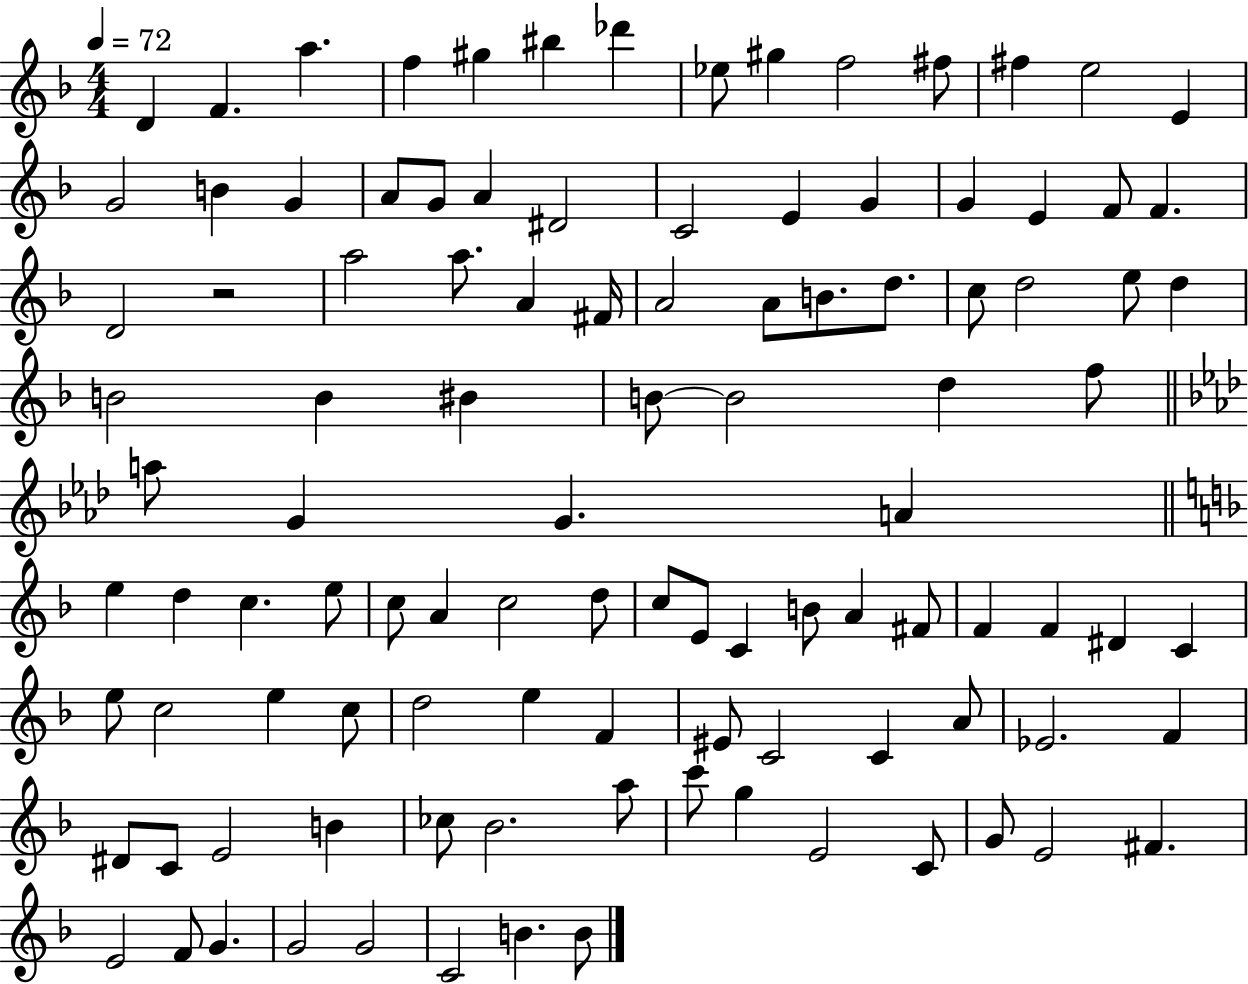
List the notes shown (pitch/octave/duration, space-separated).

D4/q F4/q. A5/q. F5/q G#5/q B#5/q Db6/q Eb5/e G#5/q F5/h F#5/e F#5/q E5/h E4/q G4/h B4/q G4/q A4/e G4/e A4/q D#4/h C4/h E4/q G4/q G4/q E4/q F4/e F4/q. D4/h R/h A5/h A5/e. A4/q F#4/s A4/h A4/e B4/e. D5/e. C5/e D5/h E5/e D5/q B4/h B4/q B#4/q B4/e B4/h D5/q F5/e A5/e G4/q G4/q. A4/q E5/q D5/q C5/q. E5/e C5/e A4/q C5/h D5/e C5/e E4/e C4/q B4/e A4/q F#4/e F4/q F4/q D#4/q C4/q E5/e C5/h E5/q C5/e D5/h E5/q F4/q E#4/e C4/h C4/q A4/e Eb4/h. F4/q D#4/e C4/e E4/h B4/q Cb5/e Bb4/h. A5/e C6/e G5/q E4/h C4/e G4/e E4/h F#4/q. E4/h F4/e G4/q. G4/h G4/h C4/h B4/q. B4/e